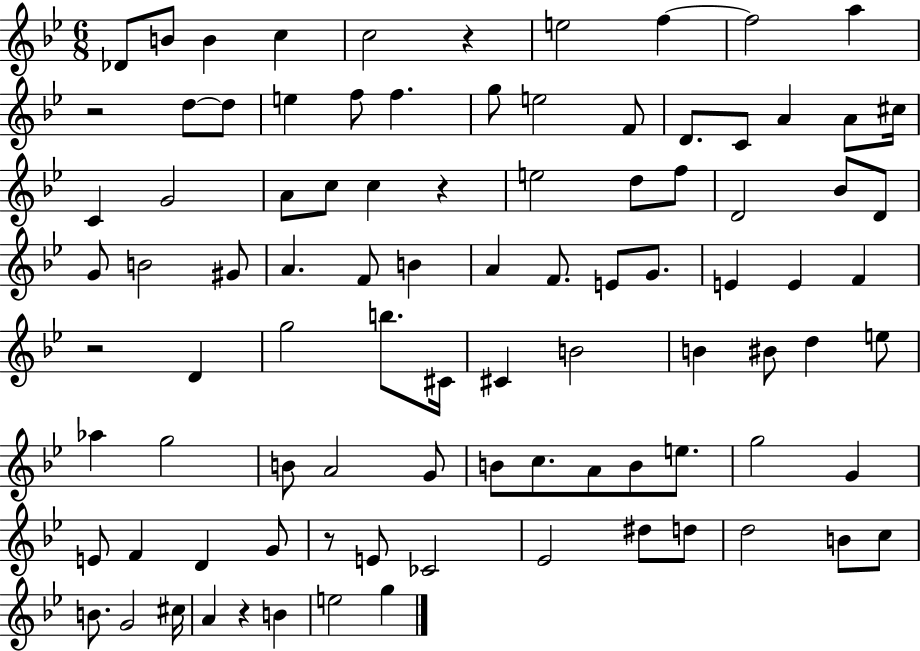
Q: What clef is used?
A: treble